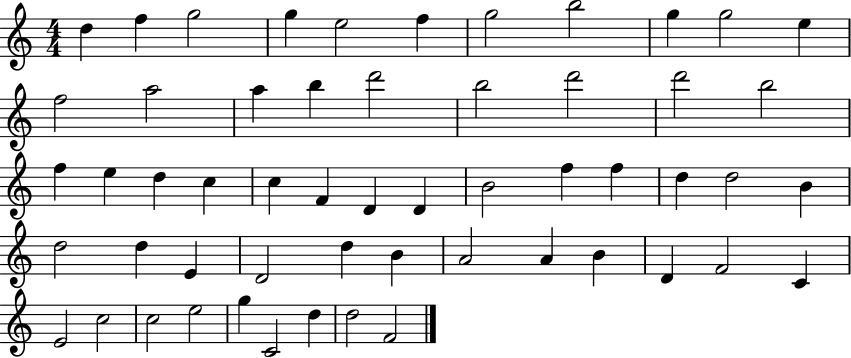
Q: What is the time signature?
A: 4/4